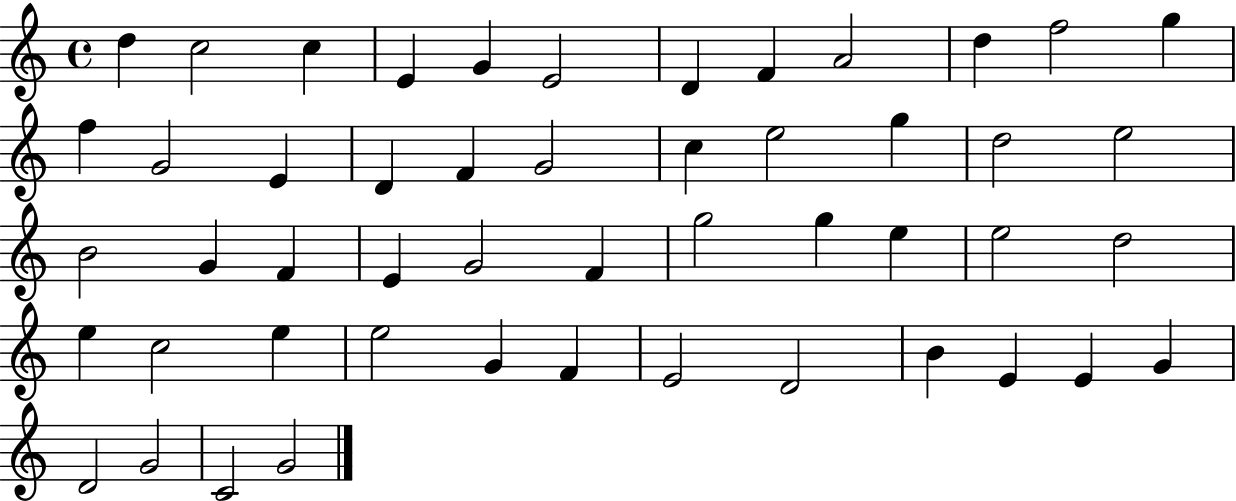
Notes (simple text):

D5/q C5/h C5/q E4/q G4/q E4/h D4/q F4/q A4/h D5/q F5/h G5/q F5/q G4/h E4/q D4/q F4/q G4/h C5/q E5/h G5/q D5/h E5/h B4/h G4/q F4/q E4/q G4/h F4/q G5/h G5/q E5/q E5/h D5/h E5/q C5/h E5/q E5/h G4/q F4/q E4/h D4/h B4/q E4/q E4/q G4/q D4/h G4/h C4/h G4/h